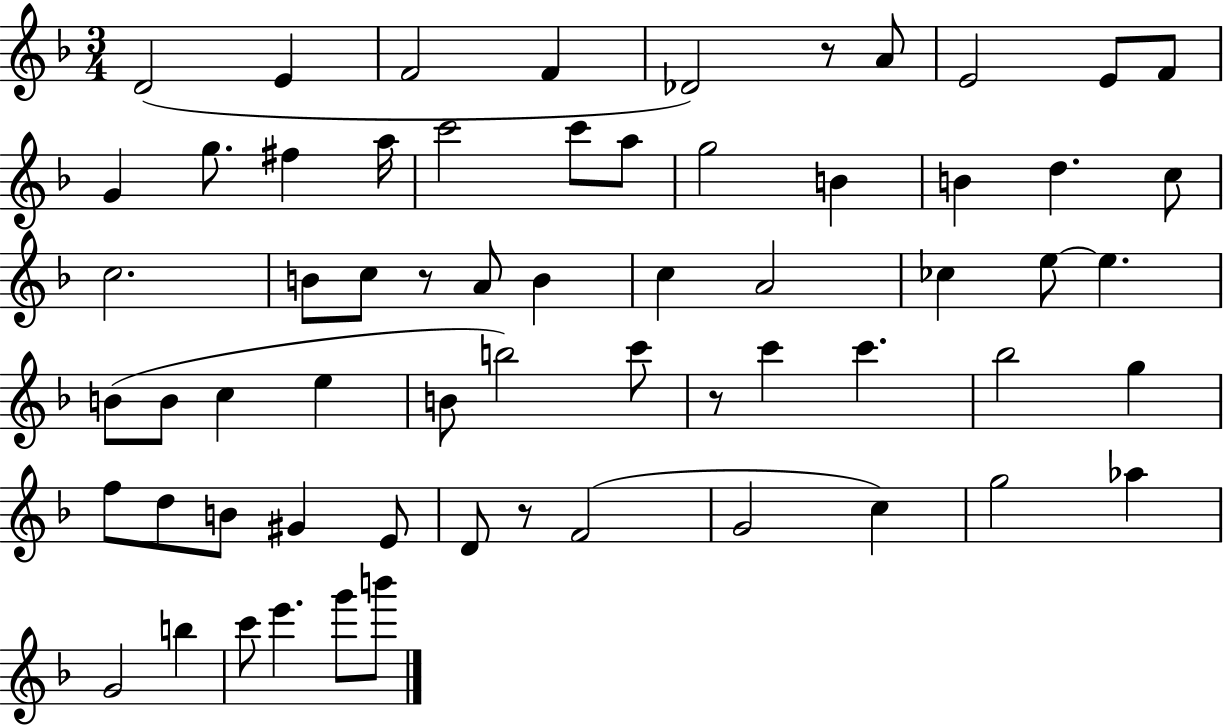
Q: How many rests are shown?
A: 4